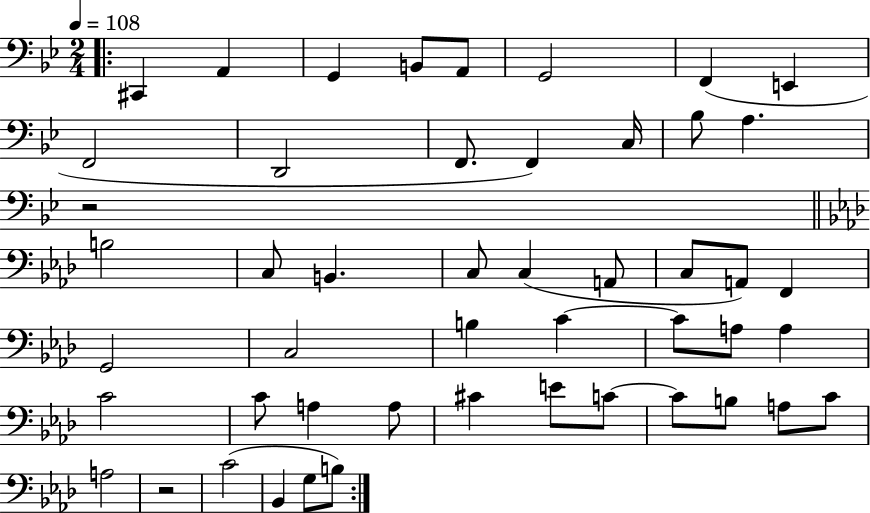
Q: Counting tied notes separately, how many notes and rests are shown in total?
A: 49